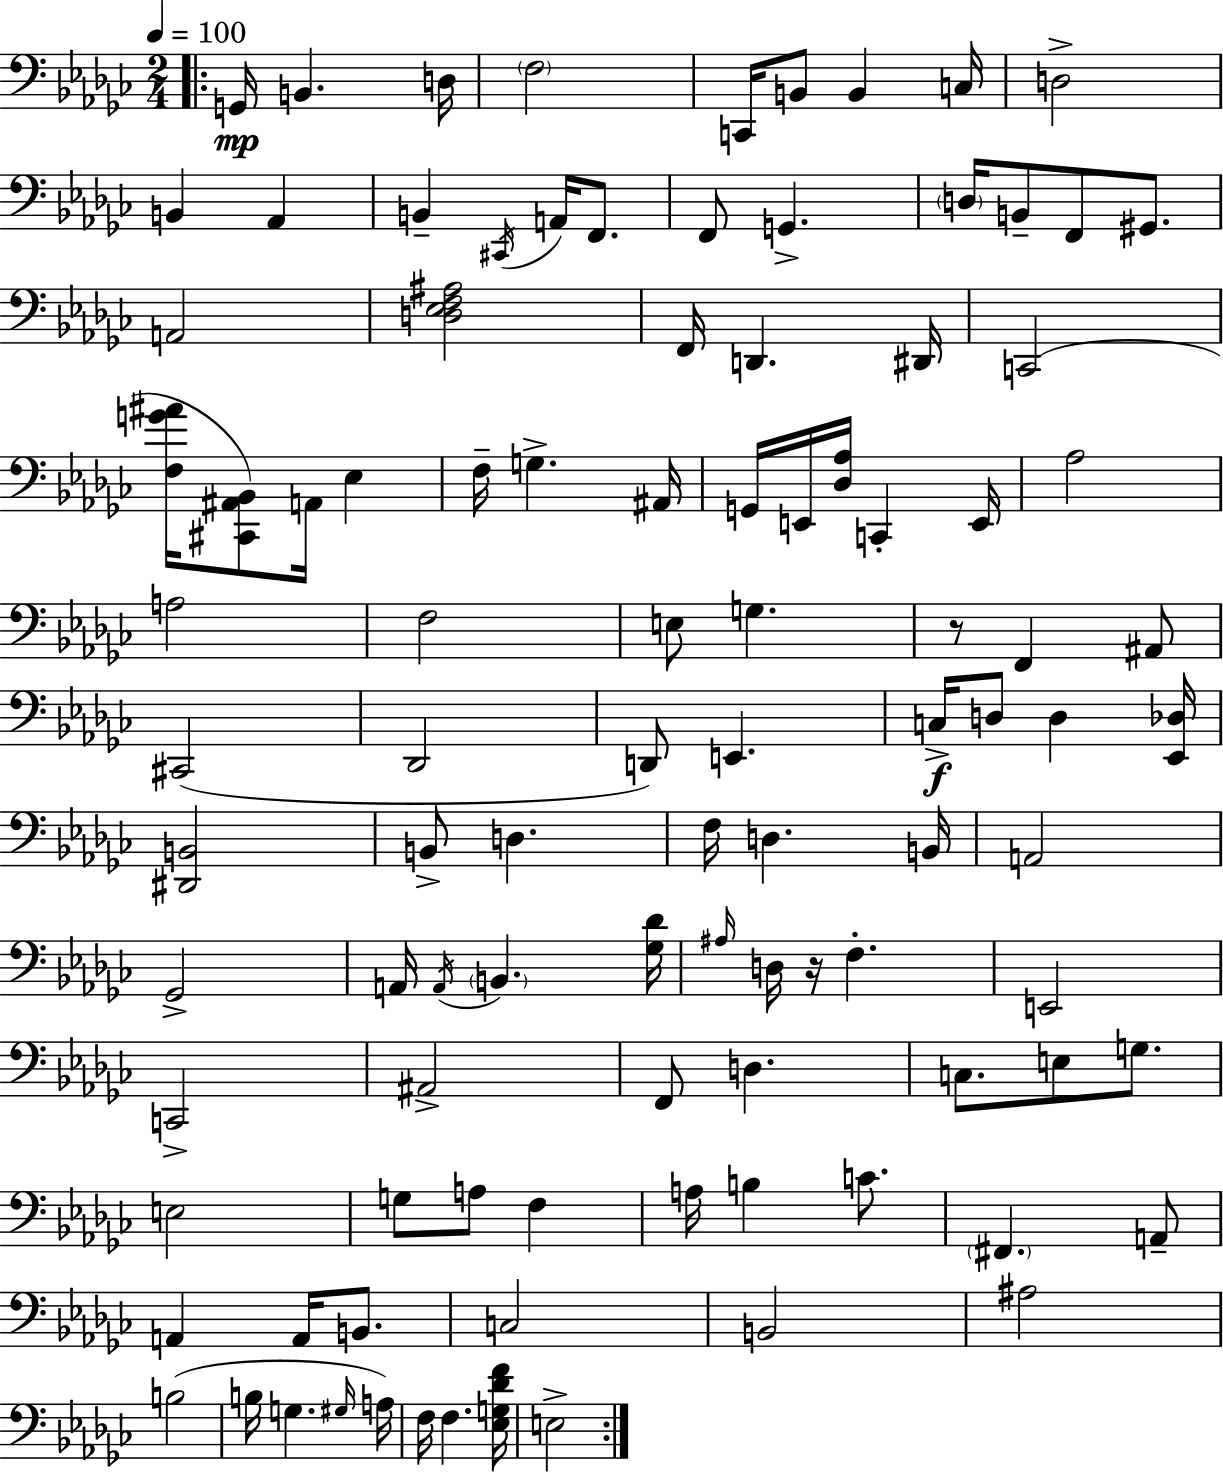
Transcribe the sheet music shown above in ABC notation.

X:1
T:
M:2/4
L:1/8
Q:1/4=100
K:Ebm clef=bass
|: !mp!=G,,/2 =B,,3 =D,/2 | F,4 | =C,,/2 =B,, =B,,2 =C,/2 | !accent!=D,4 |
=B,,2 A,,2 | !tenuto!=B,,2 {/^C,,/2} =A,,/2 F,,3/2 | F,, !accent!=G,,3 | =D,/2 !tenuto!=B,, F,, ^G,,3/2 |
=A,,4 | [=D,E,F,^A,]4 | F,,/2 =D,,3 ^D,,/2 | (=C,,4 |
[F,=G^A]/2 [^C,,^A,,B,,]) =A,,/2 E,2 | !tenuto!F,/2 !accent!=G,3 ^A,,/2 | =G,,/2 =E,,/2 [D,A,]/2 .=C,,2 =E,,/2 | A,4 |
=A,4 | F,4 | =E, =G,3 | z F,,2 ^A,, |
(^C,,4 | D,,4 | =D,,) =E,,3 | !f!!accent!=C,/2 =D, =D,2 [E,,_D,]/2 |
[^D,,=B,,]4 | !accent!=B,, =D,3 | F,/2 =D,3 =B,,/2 | =A,,4 |
!accent!G,,4 | =A,,/2 {/=A,,/2} =B,,3 [G,D]/2 | {^A,/2} =D,/2 z/2 .F,3 | =E,,4 |
!accent!=C,,4 | !accent!^A,,4 | F,, =D,3 | =C,3/2 =E, =G,3/2 |
=E,4 | =G, =A, F,2 | =A,/2 =B,2 =C3/2 | ^F,,3 !tenuto!=A,, |
=A,,2 =A,,/2 =B,,3/2 | =C,4 | =B,,4 | ^A,4 |
(=B,4 | =B,/2 =G,3 {^G,/2} =A,/2) | F,/2 F,3 [E,=G,DF]/2 | !accent!=E,4 :|